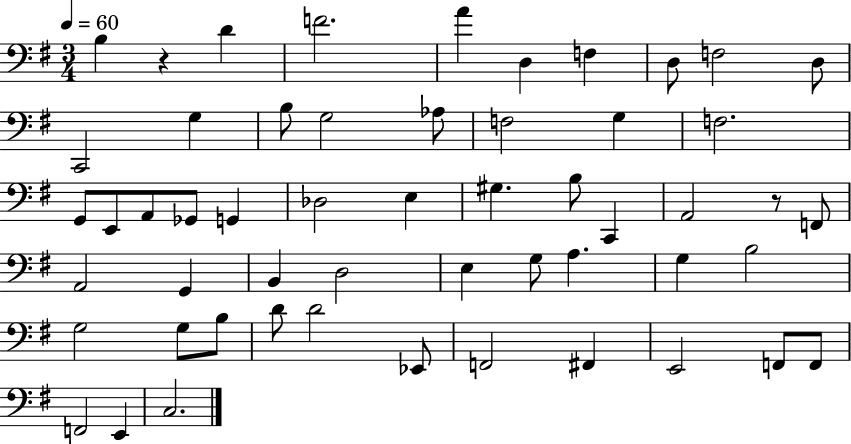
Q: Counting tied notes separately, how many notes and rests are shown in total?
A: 54